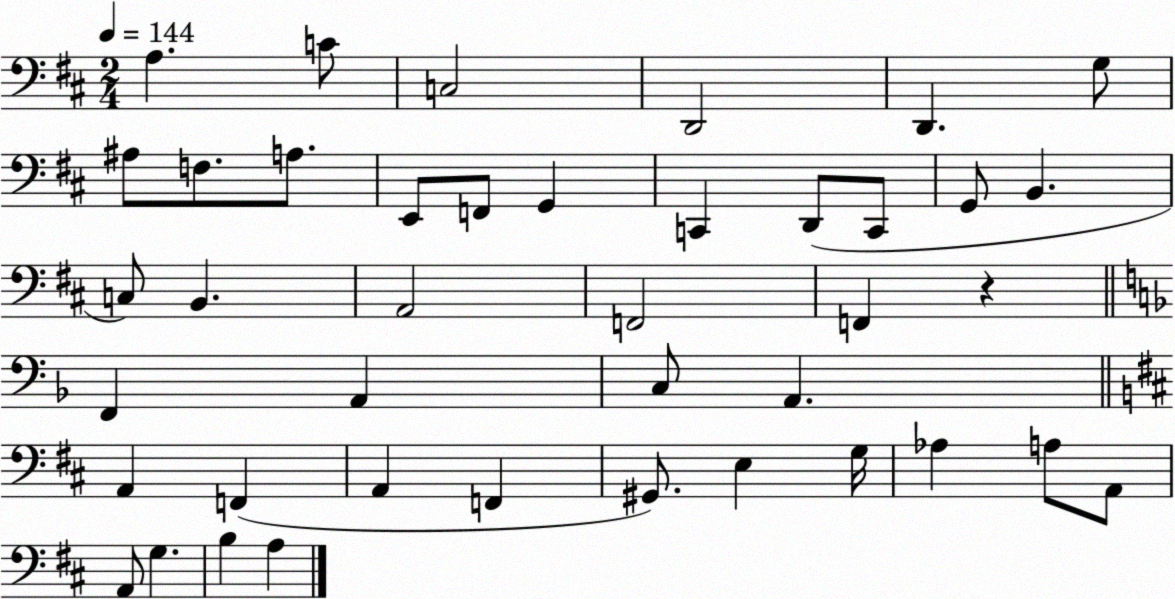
X:1
T:
M:2/4
L:1/8
Q:1/4=144
K:D clef=bass
A,3 =C | =C,4 | D,,4 | D,,3 G, |
^A, =F,3/2 =A,3/2 | E,, =F,, G,,2 | =C,,2 (D,, =C,, | G,, B,,3 |
=C,) B,,3 | A,,4 | =F,,4 | =F,,2 z2 ||
K:Dm clef=bass
F,,2 A,,2 | C, A,,3 ||
K:Bm clef=bass
A,,2 (=F,,2 | A,,2 =F,,2 | ^G,,3/2) E,2 =G,/2 | _A,2 =A, =A,, |
A,, G,3 | B,2 A,2 |]